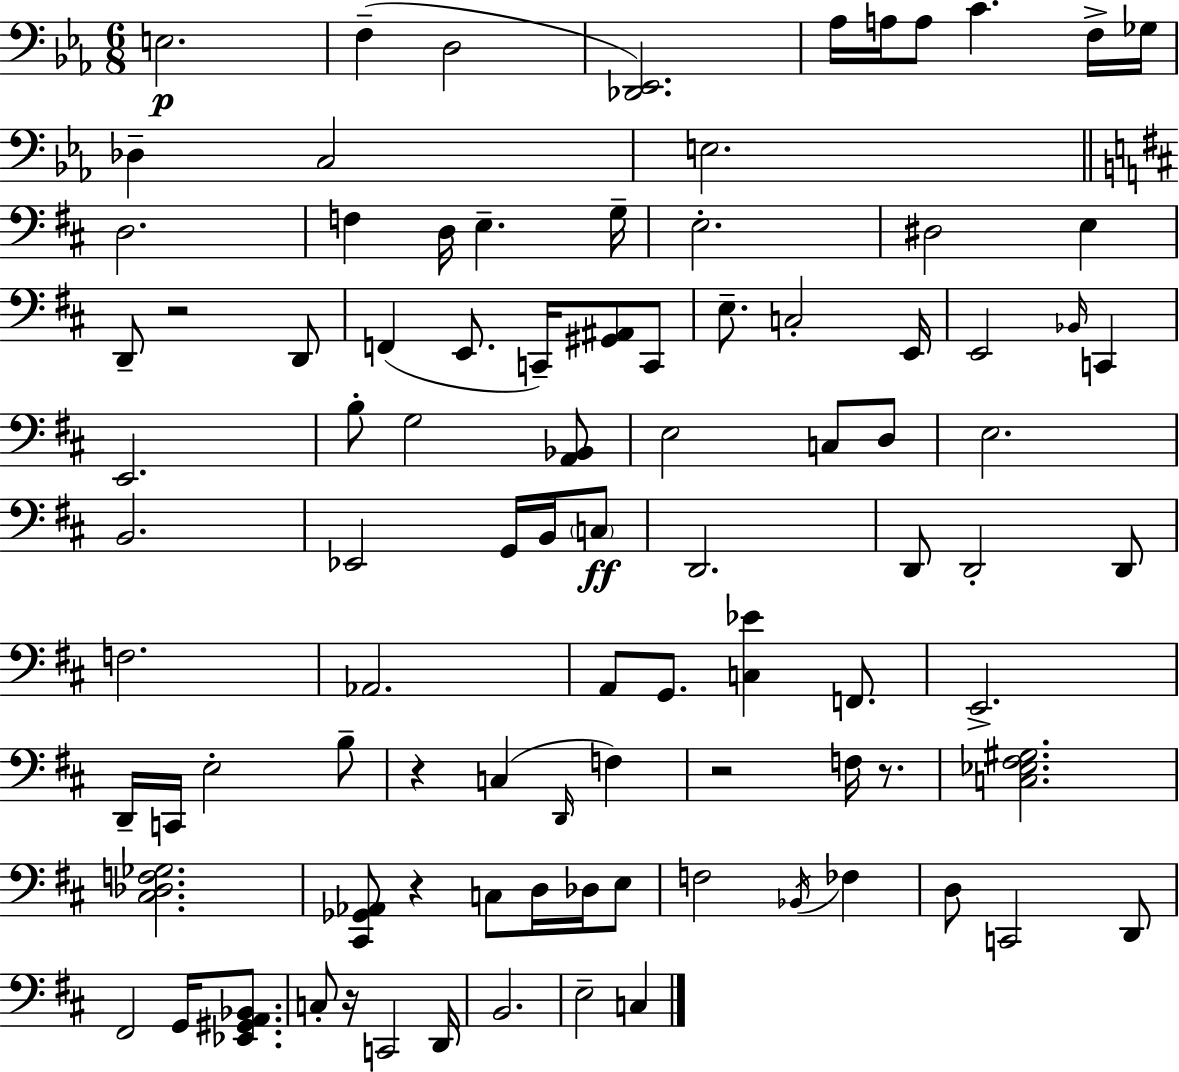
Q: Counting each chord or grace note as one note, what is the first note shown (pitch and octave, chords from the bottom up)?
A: E3